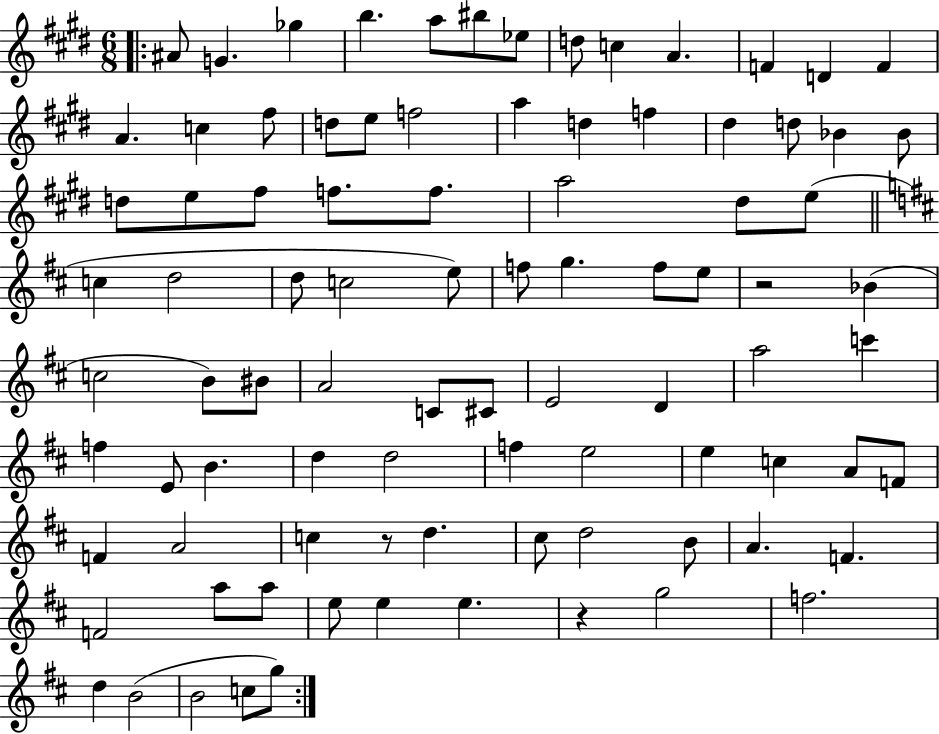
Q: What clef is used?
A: treble